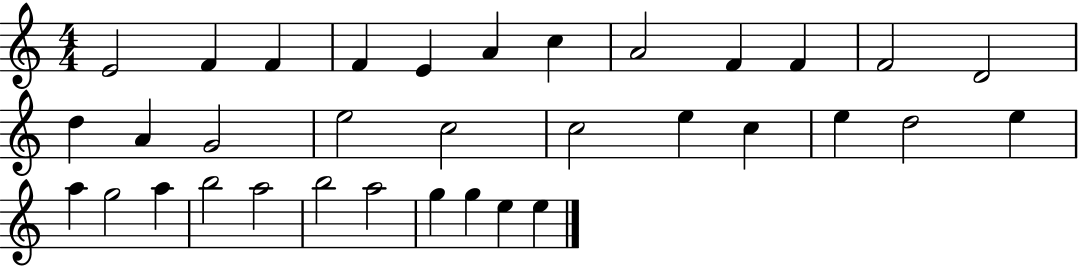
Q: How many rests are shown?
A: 0